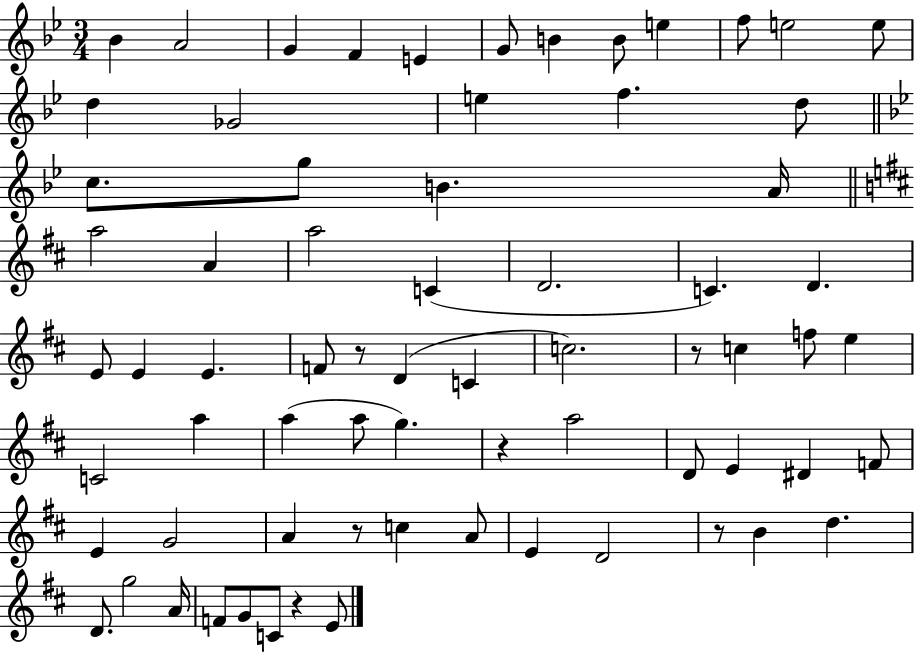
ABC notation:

X:1
T:
M:3/4
L:1/8
K:Bb
B2 A4 | G2 F2 =E2 | G =B2 =B =e2 | f =e4 =e |
d2 _G4 | =e2 f3 d ||
K:Gm
c3/2 g =B3 A/2 ||
K:D
a4 A2 | a4 (=C2 | D6 | =C3) D3 |
E E2 E3 | =F z (D2 =C2 | =c6) | z =c2 =f e2 |
=C4 a2 | (a2 a g3) | z2 a4 | D E2 ^D2 =F |
E2 G4 | A2 z =c2 A | E2 D4 | z B2 d3 |
D3/2 g4 A/2 | =F G =C z2 E |]